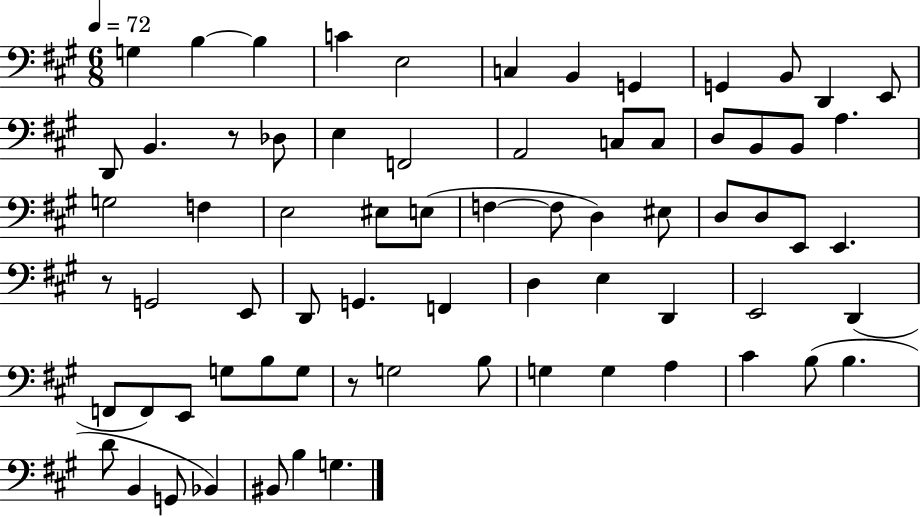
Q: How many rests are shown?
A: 3